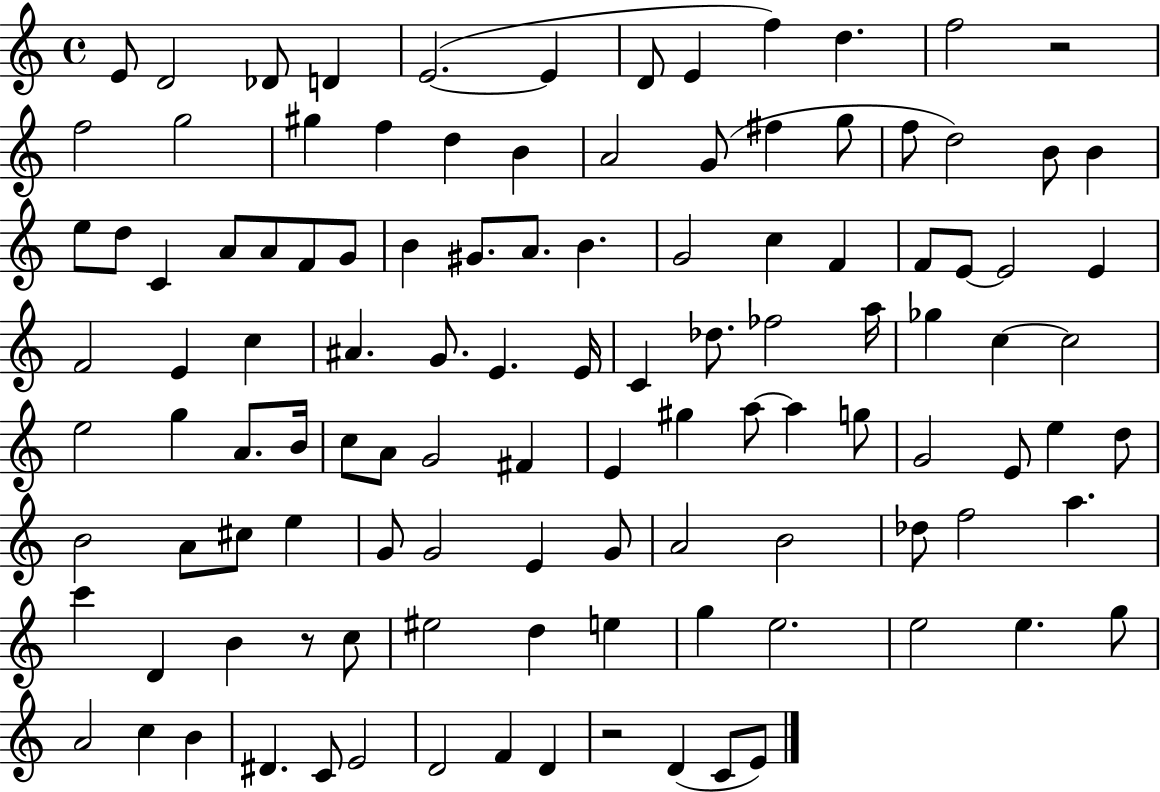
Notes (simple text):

E4/e D4/h Db4/e D4/q E4/h. E4/q D4/e E4/q F5/q D5/q. F5/h R/h F5/h G5/h G#5/q F5/q D5/q B4/q A4/h G4/e F#5/q G5/e F5/e D5/h B4/e B4/q E5/e D5/e C4/q A4/e A4/e F4/e G4/e B4/q G#4/e. A4/e. B4/q. G4/h C5/q F4/q F4/e E4/e E4/h E4/q F4/h E4/q C5/q A#4/q. G4/e. E4/q. E4/s C4/q Db5/e. Fb5/h A5/s Gb5/q C5/q C5/h E5/h G5/q A4/e. B4/s C5/e A4/e G4/h F#4/q E4/q G#5/q A5/e A5/q G5/e G4/h E4/e E5/q D5/e B4/h A4/e C#5/e E5/q G4/e G4/h E4/q G4/e A4/h B4/h Db5/e F5/h A5/q. C6/q D4/q B4/q R/e C5/e E#5/h D5/q E5/q G5/q E5/h. E5/h E5/q. G5/e A4/h C5/q B4/q D#4/q. C4/e E4/h D4/h F4/q D4/q R/h D4/q C4/e E4/e